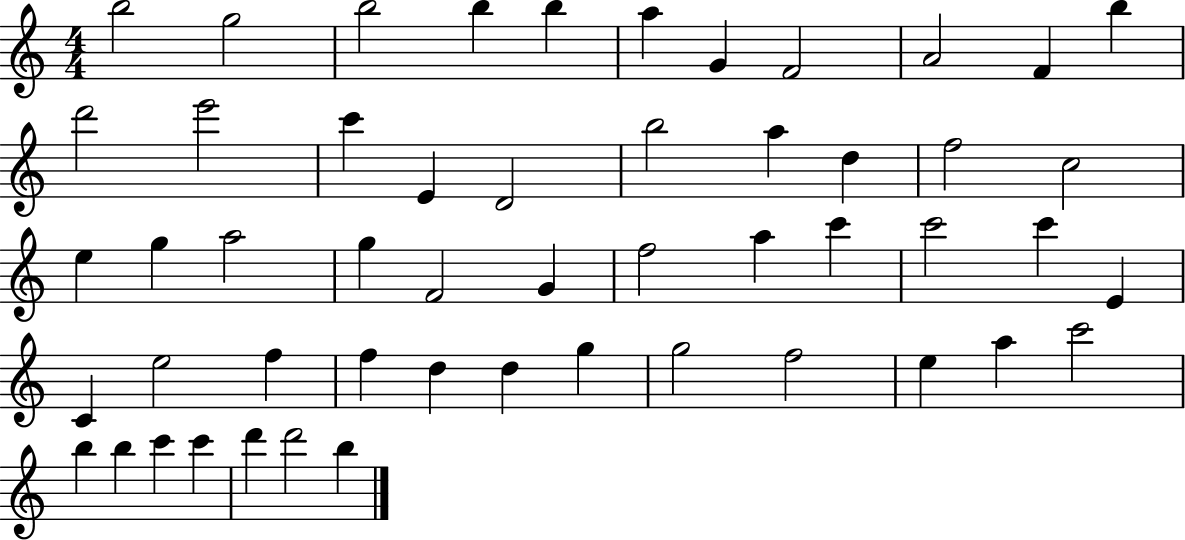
B5/h G5/h B5/h B5/q B5/q A5/q G4/q F4/h A4/h F4/q B5/q D6/h E6/h C6/q E4/q D4/h B5/h A5/q D5/q F5/h C5/h E5/q G5/q A5/h G5/q F4/h G4/q F5/h A5/q C6/q C6/h C6/q E4/q C4/q E5/h F5/q F5/q D5/q D5/q G5/q G5/h F5/h E5/q A5/q C6/h B5/q B5/q C6/q C6/q D6/q D6/h B5/q